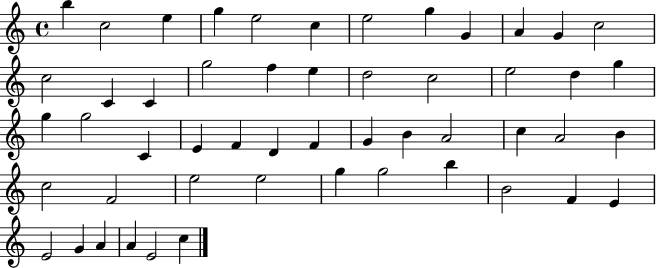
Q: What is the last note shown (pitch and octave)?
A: C5